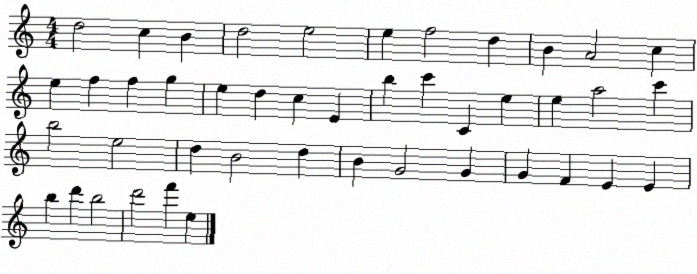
X:1
T:
M:4/4
L:1/8
K:C
d4 c2 B2 | d4 e4 | e2 f4 d2 | B2 A4 c2 |
e2 f2 f2 g2 | e2 d2 c2 E2 | b2 c'2 C2 e2 | e2 a4 c'2 |
b4 e4 | d2 B4 d2 | B2 G4 G2 | G2 F2 E2 E2 |
b2 d'2 b4 | d'4 f'2 e2 |]